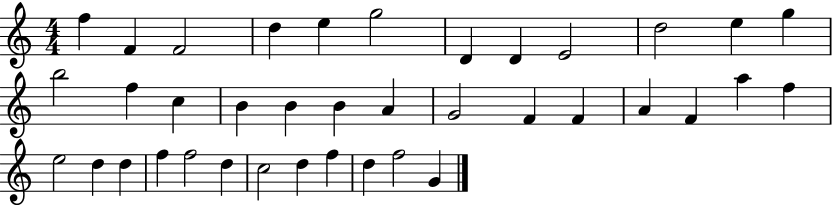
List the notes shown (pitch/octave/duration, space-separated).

F5/q F4/q F4/h D5/q E5/q G5/h D4/q D4/q E4/h D5/h E5/q G5/q B5/h F5/q C5/q B4/q B4/q B4/q A4/q G4/h F4/q F4/q A4/q F4/q A5/q F5/q E5/h D5/q D5/q F5/q F5/h D5/q C5/h D5/q F5/q D5/q F5/h G4/q